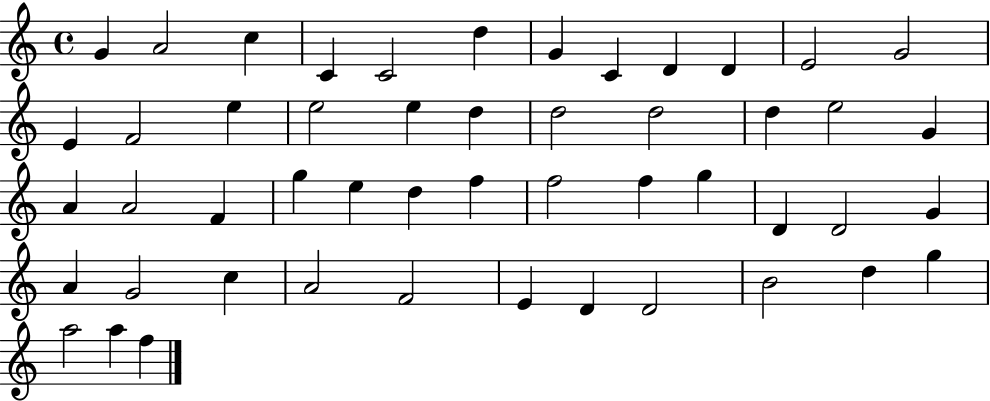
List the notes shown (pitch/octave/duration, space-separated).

G4/q A4/h C5/q C4/q C4/h D5/q G4/q C4/q D4/q D4/q E4/h G4/h E4/q F4/h E5/q E5/h E5/q D5/q D5/h D5/h D5/q E5/h G4/q A4/q A4/h F4/q G5/q E5/q D5/q F5/q F5/h F5/q G5/q D4/q D4/h G4/q A4/q G4/h C5/q A4/h F4/h E4/q D4/q D4/h B4/h D5/q G5/q A5/h A5/q F5/q